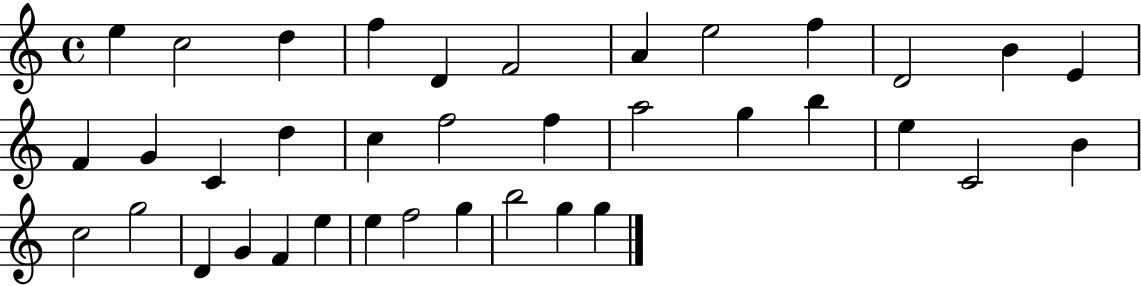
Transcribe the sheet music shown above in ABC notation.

X:1
T:
M:C
L:1/8
K:C
e2 c4 d2 | f2 D2 F4 | A2 e4 f2 | D4 B2 E2 |
F2 G2 C2 d2 | c2 f4 f2 | a4 g2 b2 | e2 C4 B2 |
c4 g4 | D2 G2 F2 e2 | e2 f4 g2 | b4 g2 g2 |]